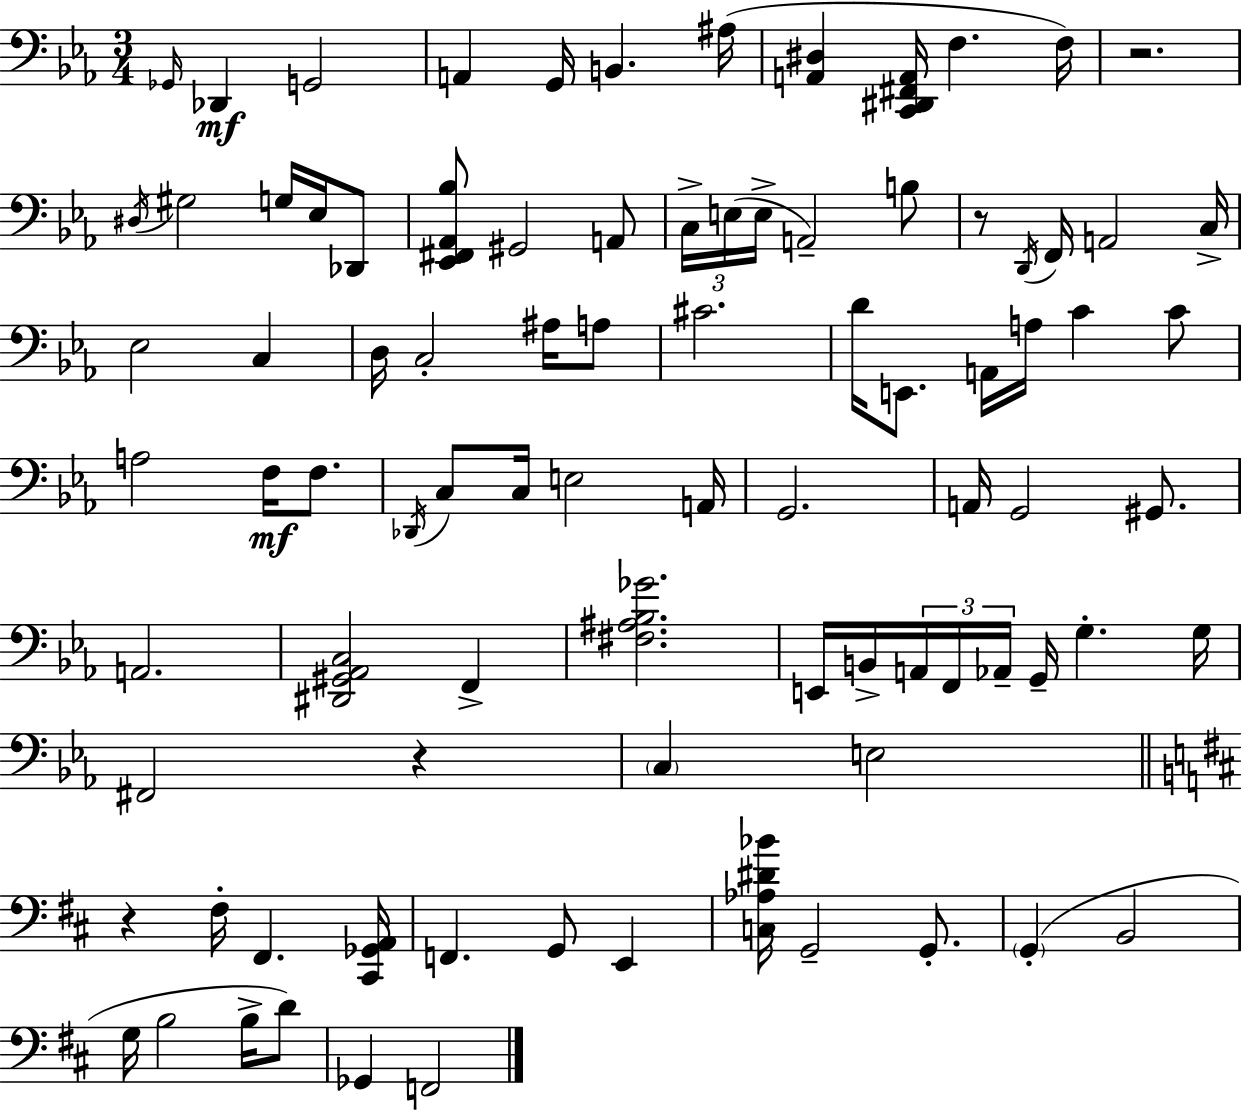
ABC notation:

X:1
T:
M:3/4
L:1/8
K:Cm clef=bass
{_G,,/2} !mf!_D,,2 =G,,4 | =A,,2 G,,/2 =B,,3 (^A,/2 | [=A,,^D,]2 [C,,^D,,^F,,=A,,]/2 =F,3 =F,/2) | z6 |
{/^D,/2} ^G,4 =G,/2 E,/2 _D,, | [E,,^F,,A,,B,] ^G,,4 =A,, | (3!accent!C,/2 (=E,/2 !accent!=E,/2 !tenuto!=A,,4) =B, | z {/D,,/2} F,,/2 =A,,4 !accent!C,/2 |
E,4 C,2 | D,/2 .C,4 ^A,/2 =A, | ^C6 | D/2 =E,,3/2 =A,,/2 =A,/2 C2 C |
=A,4 !mf!F,/2 F,3/2 | {/_D,,/2} C, C,/2 =E,4 =A,,/2 | G,,6 | =A,,/2 G,,4 ^G,,3/2 |
=A,,6 | [^D,,^G,,A,,C,]4 !accent!F,,2 | [^F,^A,B,_G]6 | =E,,/2 !accent!=B,,/2 (3=A,,/2 F,,/2 !tenuto!_A,,/2 !tenuto!G,,/2 .G,3 G,/2 |
^F,,4 z2 | C,2 =E,4 ||
K:D clef=bass
z2 .F,/2 F,,3 [C,,_G,,A,,]/2 | =F,,3 G,, E,,2 | [=C,_A,^D_B]/2 !tenuto!G,,4 .G,,3/2 | (.G,,2 B,,4 |
G,/2 B,4 !accent!B,/2 D) | _G,,2 =F,,4 |]